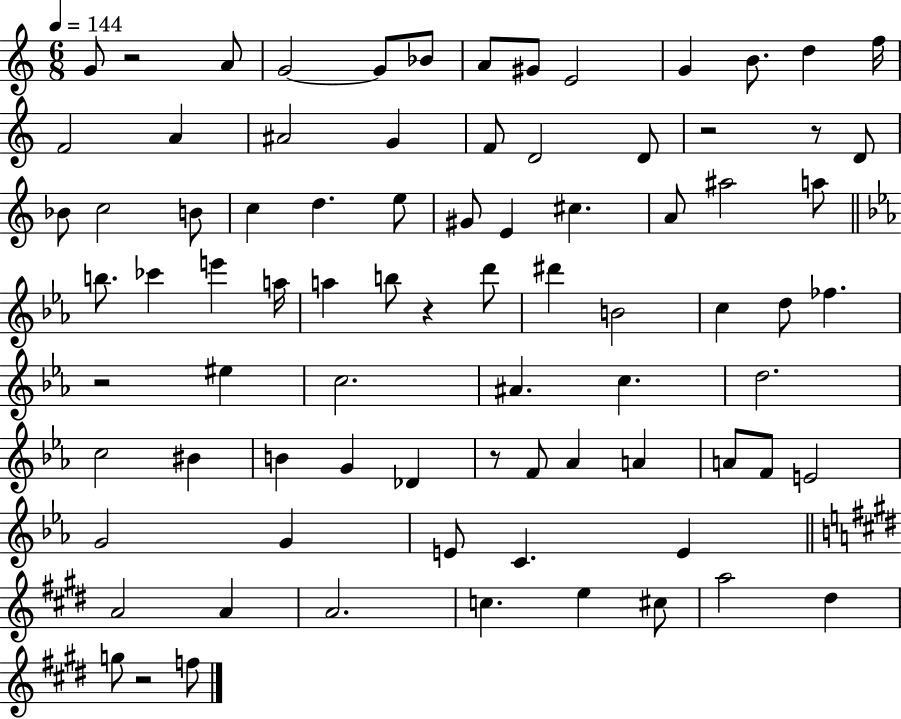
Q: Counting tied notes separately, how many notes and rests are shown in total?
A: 82